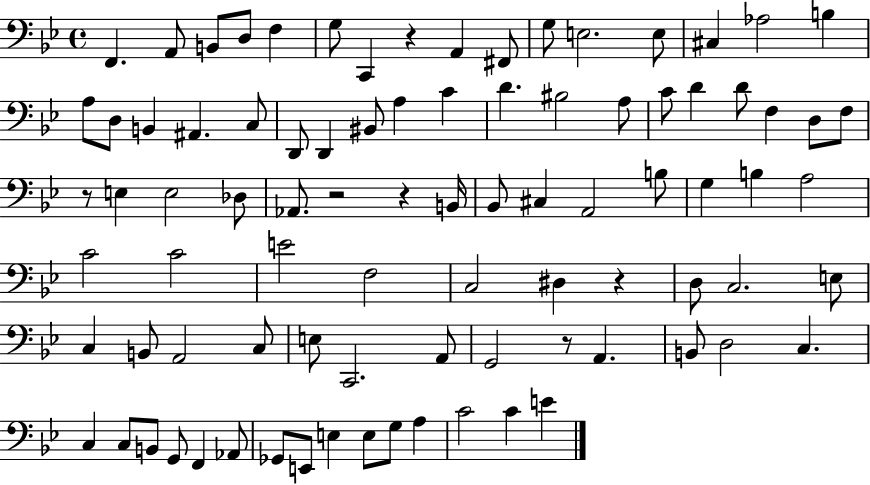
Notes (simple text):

F2/q. A2/e B2/e D3/e F3/q G3/e C2/q R/q A2/q F#2/e G3/e E3/h. E3/e C#3/q Ab3/h B3/q A3/e D3/e B2/q A#2/q. C3/e D2/e D2/q B#2/e A3/q C4/q D4/q. B#3/h A3/e C4/e D4/q D4/e F3/q D3/e F3/e R/e E3/q E3/h Db3/e Ab2/e. R/h R/q B2/s Bb2/e C#3/q A2/h B3/e G3/q B3/q A3/h C4/h C4/h E4/h F3/h C3/h D#3/q R/q D3/e C3/h. E3/e C3/q B2/e A2/h C3/e E3/e C2/h. A2/e G2/h R/e A2/q. B2/e D3/h C3/q. C3/q C3/e B2/e G2/e F2/q Ab2/e Gb2/e E2/e E3/q E3/e G3/e A3/q C4/h C4/q E4/q